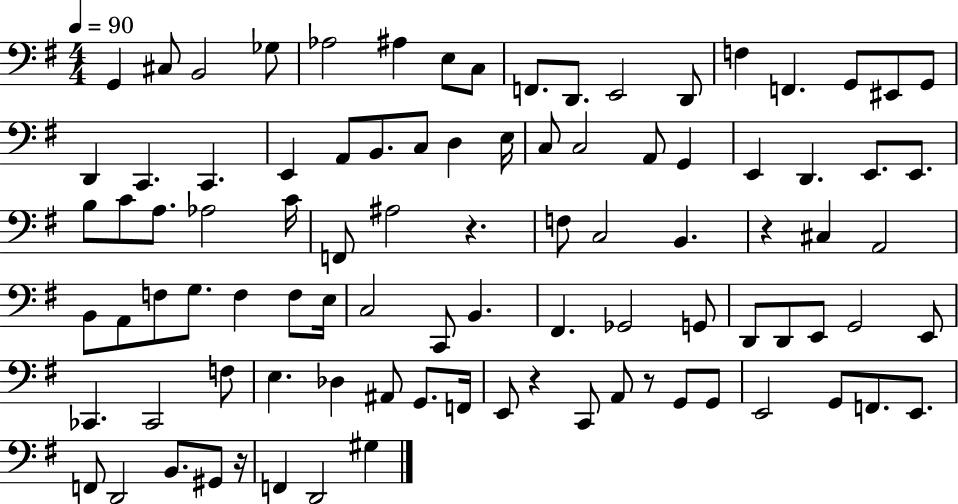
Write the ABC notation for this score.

X:1
T:
M:4/4
L:1/8
Q:1/4=90
K:G clef=bass
G,,2 ^C, B,,4 _G, | _A,4 ^A,2 E, C, | =F,,3/2 D,,3/2 E,,4 D,, | =F,2 =F,,3 G,, ^E,, G,, |
D,,2 C,,3 C,,3 | E,,2 A,, B,,3/2 C, D,2 E,/2 | C, C,4 A,, G,,2 | E,,2 D,,3 E,,3/2 E,,3/2 |
B, C A,3/2 _A,4 C/2 | =F,, ^A,4 z3 | =F, C,4 B,,3 | z2 ^C,2 A,,4 |
B,, A,, =F, G,3/2 =F,2 =F, E,/2 | C,4 C,, B,,3 | F,,3 _G,,4 =G,, | D,, D,, E,, G,,4 E,, |
_C,,3 _C,,4 =F, | E,3 _D,2 ^A,, G,,3/2 =F,,/2 | E,, z2 C,, A,, z G,, G,, | E,,4 G,, =F,,3/2 E,,3/2 |
=F,, D,,4 B,,3/2 ^G,, z/2 | =F,,2 D,,4 ^G,2 |]